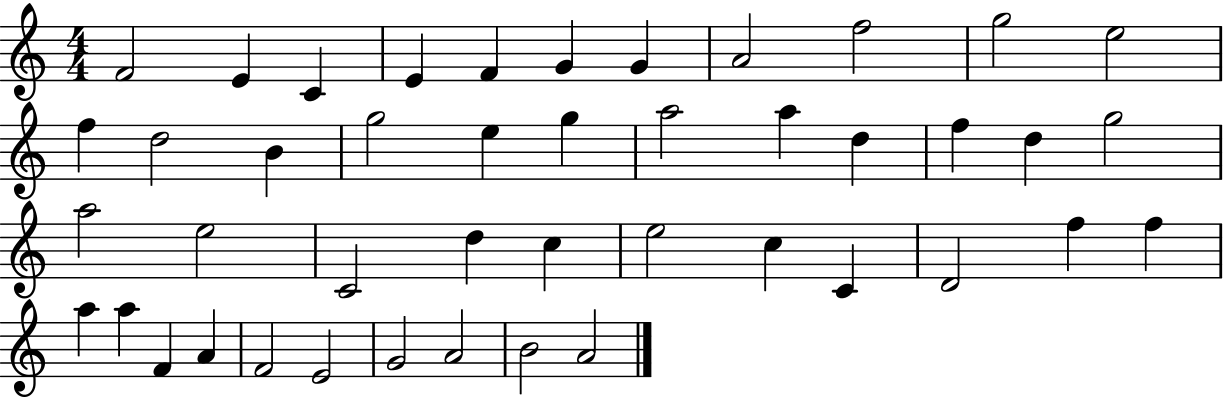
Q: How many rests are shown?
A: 0